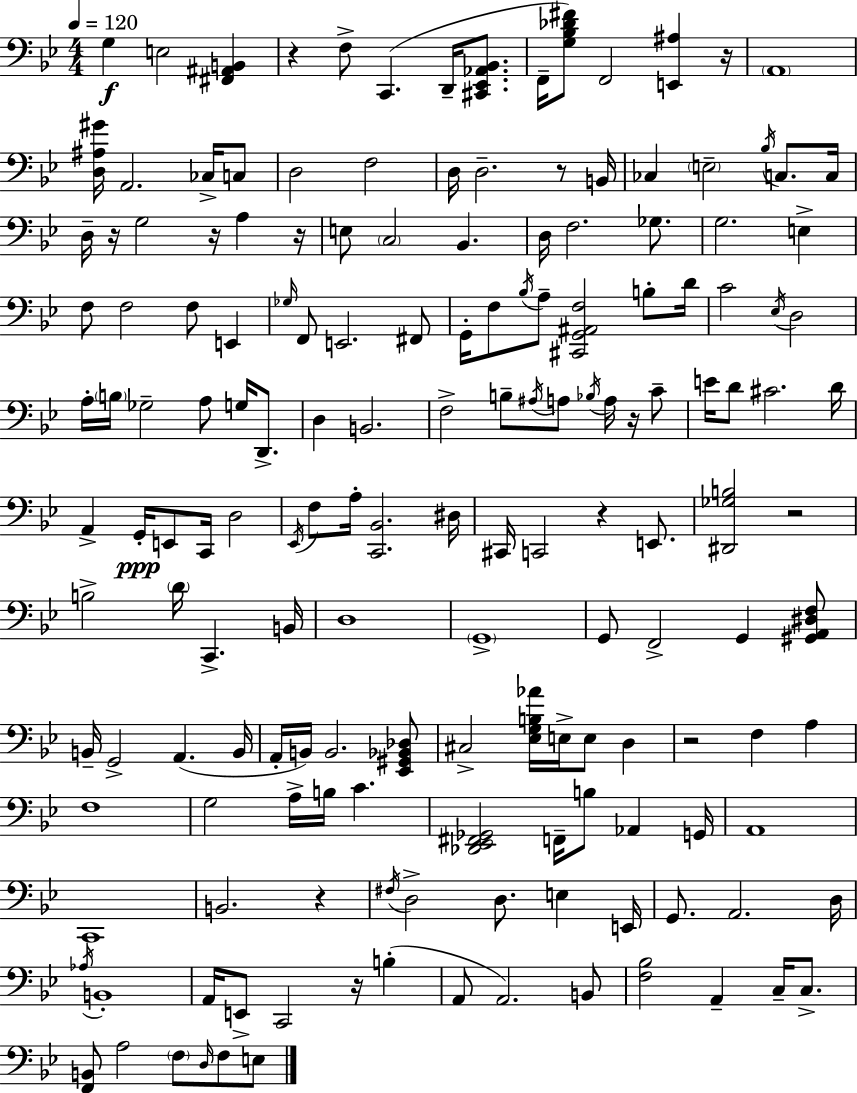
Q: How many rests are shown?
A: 12